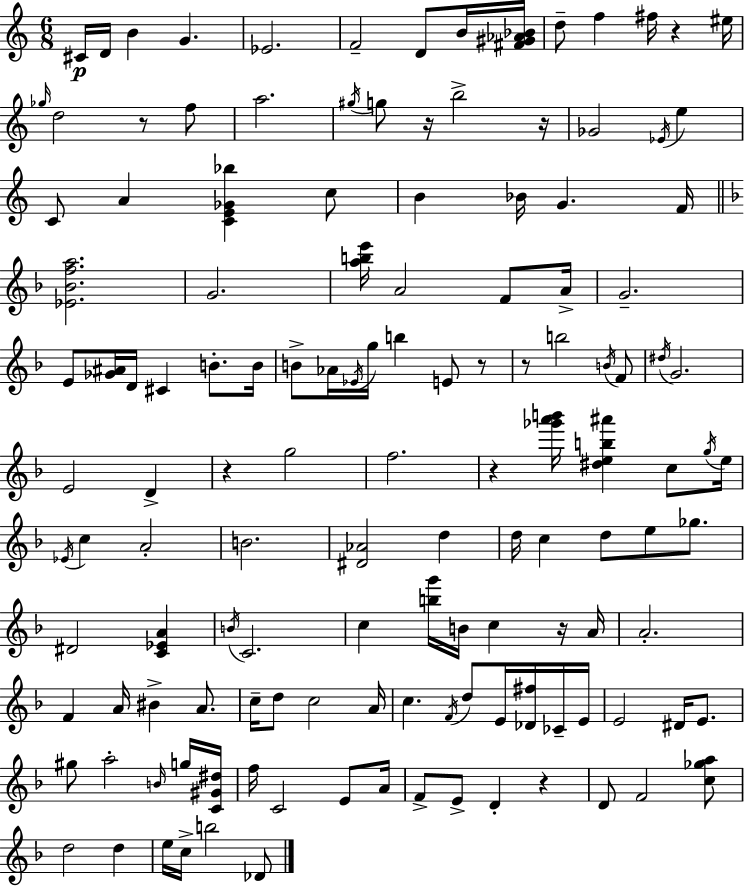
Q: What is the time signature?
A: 6/8